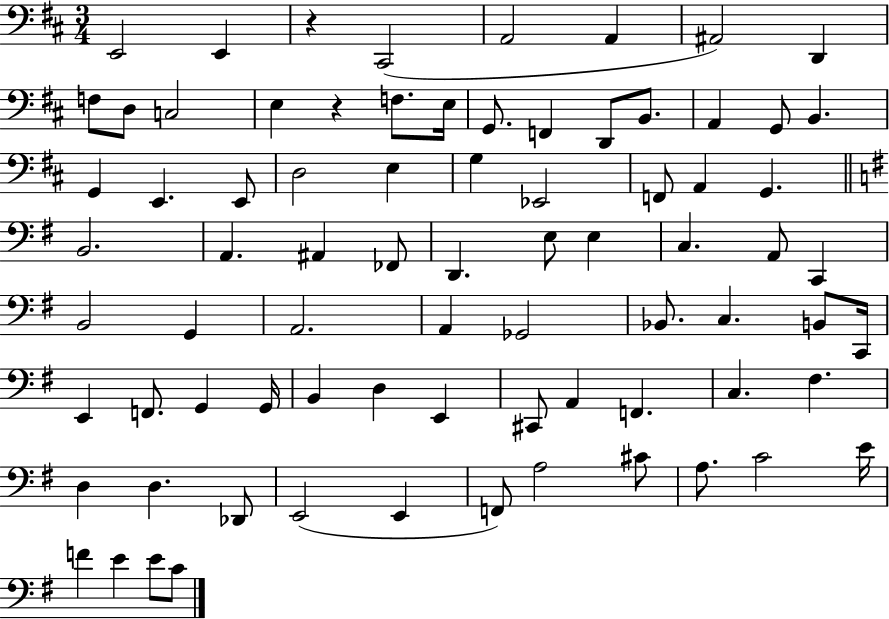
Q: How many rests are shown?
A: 2